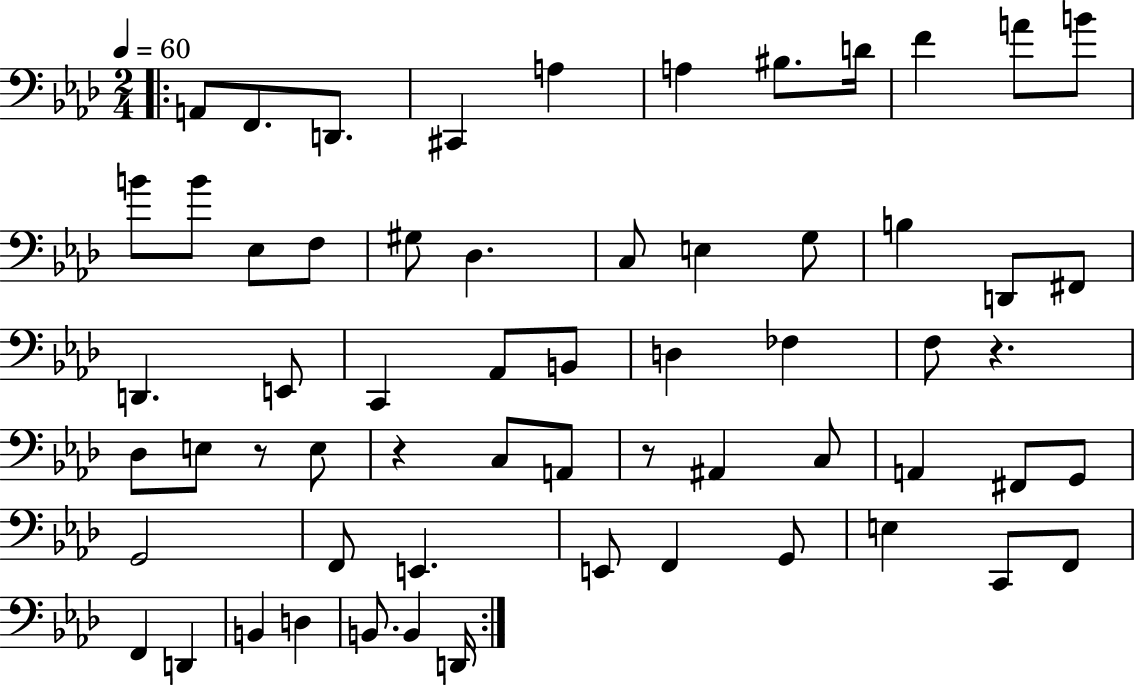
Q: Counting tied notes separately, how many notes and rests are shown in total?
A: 61